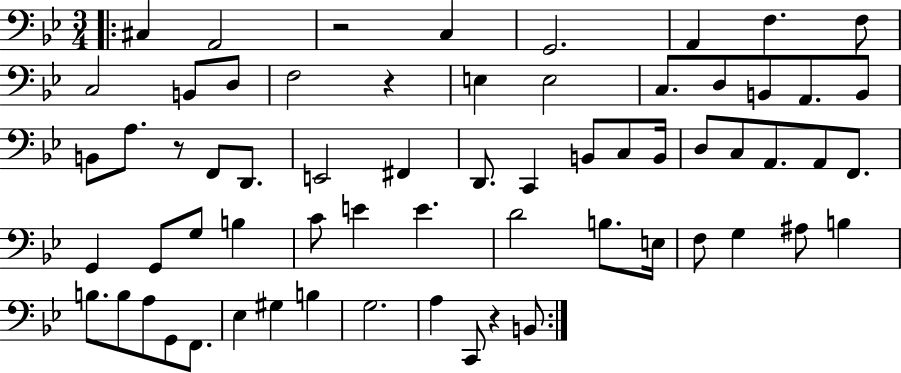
{
  \clef bass
  \numericTimeSignature
  \time 3/4
  \key bes \major
  \repeat volta 2 { \bar ".|:" cis4 a,2 | r2 c4 | g,2. | a,4 f4. f8 | \break c2 b,8 d8 | f2 r4 | e4 e2 | c8. d8 b,8 a,8. b,8 | \break b,8 a8. r8 f,8 d,8. | e,2 fis,4 | d,8. c,4 b,8 c8 b,16 | d8 c8 a,8. a,8 f,8. | \break g,4 g,8 g8 b4 | c'8 e'4 e'4. | d'2 b8. e16 | f8 g4 ais8 b4 | \break b8. b8 a8 g,8 f,8. | ees4 gis4 b4 | g2. | a4 c,8 r4 b,8 | \break }
}